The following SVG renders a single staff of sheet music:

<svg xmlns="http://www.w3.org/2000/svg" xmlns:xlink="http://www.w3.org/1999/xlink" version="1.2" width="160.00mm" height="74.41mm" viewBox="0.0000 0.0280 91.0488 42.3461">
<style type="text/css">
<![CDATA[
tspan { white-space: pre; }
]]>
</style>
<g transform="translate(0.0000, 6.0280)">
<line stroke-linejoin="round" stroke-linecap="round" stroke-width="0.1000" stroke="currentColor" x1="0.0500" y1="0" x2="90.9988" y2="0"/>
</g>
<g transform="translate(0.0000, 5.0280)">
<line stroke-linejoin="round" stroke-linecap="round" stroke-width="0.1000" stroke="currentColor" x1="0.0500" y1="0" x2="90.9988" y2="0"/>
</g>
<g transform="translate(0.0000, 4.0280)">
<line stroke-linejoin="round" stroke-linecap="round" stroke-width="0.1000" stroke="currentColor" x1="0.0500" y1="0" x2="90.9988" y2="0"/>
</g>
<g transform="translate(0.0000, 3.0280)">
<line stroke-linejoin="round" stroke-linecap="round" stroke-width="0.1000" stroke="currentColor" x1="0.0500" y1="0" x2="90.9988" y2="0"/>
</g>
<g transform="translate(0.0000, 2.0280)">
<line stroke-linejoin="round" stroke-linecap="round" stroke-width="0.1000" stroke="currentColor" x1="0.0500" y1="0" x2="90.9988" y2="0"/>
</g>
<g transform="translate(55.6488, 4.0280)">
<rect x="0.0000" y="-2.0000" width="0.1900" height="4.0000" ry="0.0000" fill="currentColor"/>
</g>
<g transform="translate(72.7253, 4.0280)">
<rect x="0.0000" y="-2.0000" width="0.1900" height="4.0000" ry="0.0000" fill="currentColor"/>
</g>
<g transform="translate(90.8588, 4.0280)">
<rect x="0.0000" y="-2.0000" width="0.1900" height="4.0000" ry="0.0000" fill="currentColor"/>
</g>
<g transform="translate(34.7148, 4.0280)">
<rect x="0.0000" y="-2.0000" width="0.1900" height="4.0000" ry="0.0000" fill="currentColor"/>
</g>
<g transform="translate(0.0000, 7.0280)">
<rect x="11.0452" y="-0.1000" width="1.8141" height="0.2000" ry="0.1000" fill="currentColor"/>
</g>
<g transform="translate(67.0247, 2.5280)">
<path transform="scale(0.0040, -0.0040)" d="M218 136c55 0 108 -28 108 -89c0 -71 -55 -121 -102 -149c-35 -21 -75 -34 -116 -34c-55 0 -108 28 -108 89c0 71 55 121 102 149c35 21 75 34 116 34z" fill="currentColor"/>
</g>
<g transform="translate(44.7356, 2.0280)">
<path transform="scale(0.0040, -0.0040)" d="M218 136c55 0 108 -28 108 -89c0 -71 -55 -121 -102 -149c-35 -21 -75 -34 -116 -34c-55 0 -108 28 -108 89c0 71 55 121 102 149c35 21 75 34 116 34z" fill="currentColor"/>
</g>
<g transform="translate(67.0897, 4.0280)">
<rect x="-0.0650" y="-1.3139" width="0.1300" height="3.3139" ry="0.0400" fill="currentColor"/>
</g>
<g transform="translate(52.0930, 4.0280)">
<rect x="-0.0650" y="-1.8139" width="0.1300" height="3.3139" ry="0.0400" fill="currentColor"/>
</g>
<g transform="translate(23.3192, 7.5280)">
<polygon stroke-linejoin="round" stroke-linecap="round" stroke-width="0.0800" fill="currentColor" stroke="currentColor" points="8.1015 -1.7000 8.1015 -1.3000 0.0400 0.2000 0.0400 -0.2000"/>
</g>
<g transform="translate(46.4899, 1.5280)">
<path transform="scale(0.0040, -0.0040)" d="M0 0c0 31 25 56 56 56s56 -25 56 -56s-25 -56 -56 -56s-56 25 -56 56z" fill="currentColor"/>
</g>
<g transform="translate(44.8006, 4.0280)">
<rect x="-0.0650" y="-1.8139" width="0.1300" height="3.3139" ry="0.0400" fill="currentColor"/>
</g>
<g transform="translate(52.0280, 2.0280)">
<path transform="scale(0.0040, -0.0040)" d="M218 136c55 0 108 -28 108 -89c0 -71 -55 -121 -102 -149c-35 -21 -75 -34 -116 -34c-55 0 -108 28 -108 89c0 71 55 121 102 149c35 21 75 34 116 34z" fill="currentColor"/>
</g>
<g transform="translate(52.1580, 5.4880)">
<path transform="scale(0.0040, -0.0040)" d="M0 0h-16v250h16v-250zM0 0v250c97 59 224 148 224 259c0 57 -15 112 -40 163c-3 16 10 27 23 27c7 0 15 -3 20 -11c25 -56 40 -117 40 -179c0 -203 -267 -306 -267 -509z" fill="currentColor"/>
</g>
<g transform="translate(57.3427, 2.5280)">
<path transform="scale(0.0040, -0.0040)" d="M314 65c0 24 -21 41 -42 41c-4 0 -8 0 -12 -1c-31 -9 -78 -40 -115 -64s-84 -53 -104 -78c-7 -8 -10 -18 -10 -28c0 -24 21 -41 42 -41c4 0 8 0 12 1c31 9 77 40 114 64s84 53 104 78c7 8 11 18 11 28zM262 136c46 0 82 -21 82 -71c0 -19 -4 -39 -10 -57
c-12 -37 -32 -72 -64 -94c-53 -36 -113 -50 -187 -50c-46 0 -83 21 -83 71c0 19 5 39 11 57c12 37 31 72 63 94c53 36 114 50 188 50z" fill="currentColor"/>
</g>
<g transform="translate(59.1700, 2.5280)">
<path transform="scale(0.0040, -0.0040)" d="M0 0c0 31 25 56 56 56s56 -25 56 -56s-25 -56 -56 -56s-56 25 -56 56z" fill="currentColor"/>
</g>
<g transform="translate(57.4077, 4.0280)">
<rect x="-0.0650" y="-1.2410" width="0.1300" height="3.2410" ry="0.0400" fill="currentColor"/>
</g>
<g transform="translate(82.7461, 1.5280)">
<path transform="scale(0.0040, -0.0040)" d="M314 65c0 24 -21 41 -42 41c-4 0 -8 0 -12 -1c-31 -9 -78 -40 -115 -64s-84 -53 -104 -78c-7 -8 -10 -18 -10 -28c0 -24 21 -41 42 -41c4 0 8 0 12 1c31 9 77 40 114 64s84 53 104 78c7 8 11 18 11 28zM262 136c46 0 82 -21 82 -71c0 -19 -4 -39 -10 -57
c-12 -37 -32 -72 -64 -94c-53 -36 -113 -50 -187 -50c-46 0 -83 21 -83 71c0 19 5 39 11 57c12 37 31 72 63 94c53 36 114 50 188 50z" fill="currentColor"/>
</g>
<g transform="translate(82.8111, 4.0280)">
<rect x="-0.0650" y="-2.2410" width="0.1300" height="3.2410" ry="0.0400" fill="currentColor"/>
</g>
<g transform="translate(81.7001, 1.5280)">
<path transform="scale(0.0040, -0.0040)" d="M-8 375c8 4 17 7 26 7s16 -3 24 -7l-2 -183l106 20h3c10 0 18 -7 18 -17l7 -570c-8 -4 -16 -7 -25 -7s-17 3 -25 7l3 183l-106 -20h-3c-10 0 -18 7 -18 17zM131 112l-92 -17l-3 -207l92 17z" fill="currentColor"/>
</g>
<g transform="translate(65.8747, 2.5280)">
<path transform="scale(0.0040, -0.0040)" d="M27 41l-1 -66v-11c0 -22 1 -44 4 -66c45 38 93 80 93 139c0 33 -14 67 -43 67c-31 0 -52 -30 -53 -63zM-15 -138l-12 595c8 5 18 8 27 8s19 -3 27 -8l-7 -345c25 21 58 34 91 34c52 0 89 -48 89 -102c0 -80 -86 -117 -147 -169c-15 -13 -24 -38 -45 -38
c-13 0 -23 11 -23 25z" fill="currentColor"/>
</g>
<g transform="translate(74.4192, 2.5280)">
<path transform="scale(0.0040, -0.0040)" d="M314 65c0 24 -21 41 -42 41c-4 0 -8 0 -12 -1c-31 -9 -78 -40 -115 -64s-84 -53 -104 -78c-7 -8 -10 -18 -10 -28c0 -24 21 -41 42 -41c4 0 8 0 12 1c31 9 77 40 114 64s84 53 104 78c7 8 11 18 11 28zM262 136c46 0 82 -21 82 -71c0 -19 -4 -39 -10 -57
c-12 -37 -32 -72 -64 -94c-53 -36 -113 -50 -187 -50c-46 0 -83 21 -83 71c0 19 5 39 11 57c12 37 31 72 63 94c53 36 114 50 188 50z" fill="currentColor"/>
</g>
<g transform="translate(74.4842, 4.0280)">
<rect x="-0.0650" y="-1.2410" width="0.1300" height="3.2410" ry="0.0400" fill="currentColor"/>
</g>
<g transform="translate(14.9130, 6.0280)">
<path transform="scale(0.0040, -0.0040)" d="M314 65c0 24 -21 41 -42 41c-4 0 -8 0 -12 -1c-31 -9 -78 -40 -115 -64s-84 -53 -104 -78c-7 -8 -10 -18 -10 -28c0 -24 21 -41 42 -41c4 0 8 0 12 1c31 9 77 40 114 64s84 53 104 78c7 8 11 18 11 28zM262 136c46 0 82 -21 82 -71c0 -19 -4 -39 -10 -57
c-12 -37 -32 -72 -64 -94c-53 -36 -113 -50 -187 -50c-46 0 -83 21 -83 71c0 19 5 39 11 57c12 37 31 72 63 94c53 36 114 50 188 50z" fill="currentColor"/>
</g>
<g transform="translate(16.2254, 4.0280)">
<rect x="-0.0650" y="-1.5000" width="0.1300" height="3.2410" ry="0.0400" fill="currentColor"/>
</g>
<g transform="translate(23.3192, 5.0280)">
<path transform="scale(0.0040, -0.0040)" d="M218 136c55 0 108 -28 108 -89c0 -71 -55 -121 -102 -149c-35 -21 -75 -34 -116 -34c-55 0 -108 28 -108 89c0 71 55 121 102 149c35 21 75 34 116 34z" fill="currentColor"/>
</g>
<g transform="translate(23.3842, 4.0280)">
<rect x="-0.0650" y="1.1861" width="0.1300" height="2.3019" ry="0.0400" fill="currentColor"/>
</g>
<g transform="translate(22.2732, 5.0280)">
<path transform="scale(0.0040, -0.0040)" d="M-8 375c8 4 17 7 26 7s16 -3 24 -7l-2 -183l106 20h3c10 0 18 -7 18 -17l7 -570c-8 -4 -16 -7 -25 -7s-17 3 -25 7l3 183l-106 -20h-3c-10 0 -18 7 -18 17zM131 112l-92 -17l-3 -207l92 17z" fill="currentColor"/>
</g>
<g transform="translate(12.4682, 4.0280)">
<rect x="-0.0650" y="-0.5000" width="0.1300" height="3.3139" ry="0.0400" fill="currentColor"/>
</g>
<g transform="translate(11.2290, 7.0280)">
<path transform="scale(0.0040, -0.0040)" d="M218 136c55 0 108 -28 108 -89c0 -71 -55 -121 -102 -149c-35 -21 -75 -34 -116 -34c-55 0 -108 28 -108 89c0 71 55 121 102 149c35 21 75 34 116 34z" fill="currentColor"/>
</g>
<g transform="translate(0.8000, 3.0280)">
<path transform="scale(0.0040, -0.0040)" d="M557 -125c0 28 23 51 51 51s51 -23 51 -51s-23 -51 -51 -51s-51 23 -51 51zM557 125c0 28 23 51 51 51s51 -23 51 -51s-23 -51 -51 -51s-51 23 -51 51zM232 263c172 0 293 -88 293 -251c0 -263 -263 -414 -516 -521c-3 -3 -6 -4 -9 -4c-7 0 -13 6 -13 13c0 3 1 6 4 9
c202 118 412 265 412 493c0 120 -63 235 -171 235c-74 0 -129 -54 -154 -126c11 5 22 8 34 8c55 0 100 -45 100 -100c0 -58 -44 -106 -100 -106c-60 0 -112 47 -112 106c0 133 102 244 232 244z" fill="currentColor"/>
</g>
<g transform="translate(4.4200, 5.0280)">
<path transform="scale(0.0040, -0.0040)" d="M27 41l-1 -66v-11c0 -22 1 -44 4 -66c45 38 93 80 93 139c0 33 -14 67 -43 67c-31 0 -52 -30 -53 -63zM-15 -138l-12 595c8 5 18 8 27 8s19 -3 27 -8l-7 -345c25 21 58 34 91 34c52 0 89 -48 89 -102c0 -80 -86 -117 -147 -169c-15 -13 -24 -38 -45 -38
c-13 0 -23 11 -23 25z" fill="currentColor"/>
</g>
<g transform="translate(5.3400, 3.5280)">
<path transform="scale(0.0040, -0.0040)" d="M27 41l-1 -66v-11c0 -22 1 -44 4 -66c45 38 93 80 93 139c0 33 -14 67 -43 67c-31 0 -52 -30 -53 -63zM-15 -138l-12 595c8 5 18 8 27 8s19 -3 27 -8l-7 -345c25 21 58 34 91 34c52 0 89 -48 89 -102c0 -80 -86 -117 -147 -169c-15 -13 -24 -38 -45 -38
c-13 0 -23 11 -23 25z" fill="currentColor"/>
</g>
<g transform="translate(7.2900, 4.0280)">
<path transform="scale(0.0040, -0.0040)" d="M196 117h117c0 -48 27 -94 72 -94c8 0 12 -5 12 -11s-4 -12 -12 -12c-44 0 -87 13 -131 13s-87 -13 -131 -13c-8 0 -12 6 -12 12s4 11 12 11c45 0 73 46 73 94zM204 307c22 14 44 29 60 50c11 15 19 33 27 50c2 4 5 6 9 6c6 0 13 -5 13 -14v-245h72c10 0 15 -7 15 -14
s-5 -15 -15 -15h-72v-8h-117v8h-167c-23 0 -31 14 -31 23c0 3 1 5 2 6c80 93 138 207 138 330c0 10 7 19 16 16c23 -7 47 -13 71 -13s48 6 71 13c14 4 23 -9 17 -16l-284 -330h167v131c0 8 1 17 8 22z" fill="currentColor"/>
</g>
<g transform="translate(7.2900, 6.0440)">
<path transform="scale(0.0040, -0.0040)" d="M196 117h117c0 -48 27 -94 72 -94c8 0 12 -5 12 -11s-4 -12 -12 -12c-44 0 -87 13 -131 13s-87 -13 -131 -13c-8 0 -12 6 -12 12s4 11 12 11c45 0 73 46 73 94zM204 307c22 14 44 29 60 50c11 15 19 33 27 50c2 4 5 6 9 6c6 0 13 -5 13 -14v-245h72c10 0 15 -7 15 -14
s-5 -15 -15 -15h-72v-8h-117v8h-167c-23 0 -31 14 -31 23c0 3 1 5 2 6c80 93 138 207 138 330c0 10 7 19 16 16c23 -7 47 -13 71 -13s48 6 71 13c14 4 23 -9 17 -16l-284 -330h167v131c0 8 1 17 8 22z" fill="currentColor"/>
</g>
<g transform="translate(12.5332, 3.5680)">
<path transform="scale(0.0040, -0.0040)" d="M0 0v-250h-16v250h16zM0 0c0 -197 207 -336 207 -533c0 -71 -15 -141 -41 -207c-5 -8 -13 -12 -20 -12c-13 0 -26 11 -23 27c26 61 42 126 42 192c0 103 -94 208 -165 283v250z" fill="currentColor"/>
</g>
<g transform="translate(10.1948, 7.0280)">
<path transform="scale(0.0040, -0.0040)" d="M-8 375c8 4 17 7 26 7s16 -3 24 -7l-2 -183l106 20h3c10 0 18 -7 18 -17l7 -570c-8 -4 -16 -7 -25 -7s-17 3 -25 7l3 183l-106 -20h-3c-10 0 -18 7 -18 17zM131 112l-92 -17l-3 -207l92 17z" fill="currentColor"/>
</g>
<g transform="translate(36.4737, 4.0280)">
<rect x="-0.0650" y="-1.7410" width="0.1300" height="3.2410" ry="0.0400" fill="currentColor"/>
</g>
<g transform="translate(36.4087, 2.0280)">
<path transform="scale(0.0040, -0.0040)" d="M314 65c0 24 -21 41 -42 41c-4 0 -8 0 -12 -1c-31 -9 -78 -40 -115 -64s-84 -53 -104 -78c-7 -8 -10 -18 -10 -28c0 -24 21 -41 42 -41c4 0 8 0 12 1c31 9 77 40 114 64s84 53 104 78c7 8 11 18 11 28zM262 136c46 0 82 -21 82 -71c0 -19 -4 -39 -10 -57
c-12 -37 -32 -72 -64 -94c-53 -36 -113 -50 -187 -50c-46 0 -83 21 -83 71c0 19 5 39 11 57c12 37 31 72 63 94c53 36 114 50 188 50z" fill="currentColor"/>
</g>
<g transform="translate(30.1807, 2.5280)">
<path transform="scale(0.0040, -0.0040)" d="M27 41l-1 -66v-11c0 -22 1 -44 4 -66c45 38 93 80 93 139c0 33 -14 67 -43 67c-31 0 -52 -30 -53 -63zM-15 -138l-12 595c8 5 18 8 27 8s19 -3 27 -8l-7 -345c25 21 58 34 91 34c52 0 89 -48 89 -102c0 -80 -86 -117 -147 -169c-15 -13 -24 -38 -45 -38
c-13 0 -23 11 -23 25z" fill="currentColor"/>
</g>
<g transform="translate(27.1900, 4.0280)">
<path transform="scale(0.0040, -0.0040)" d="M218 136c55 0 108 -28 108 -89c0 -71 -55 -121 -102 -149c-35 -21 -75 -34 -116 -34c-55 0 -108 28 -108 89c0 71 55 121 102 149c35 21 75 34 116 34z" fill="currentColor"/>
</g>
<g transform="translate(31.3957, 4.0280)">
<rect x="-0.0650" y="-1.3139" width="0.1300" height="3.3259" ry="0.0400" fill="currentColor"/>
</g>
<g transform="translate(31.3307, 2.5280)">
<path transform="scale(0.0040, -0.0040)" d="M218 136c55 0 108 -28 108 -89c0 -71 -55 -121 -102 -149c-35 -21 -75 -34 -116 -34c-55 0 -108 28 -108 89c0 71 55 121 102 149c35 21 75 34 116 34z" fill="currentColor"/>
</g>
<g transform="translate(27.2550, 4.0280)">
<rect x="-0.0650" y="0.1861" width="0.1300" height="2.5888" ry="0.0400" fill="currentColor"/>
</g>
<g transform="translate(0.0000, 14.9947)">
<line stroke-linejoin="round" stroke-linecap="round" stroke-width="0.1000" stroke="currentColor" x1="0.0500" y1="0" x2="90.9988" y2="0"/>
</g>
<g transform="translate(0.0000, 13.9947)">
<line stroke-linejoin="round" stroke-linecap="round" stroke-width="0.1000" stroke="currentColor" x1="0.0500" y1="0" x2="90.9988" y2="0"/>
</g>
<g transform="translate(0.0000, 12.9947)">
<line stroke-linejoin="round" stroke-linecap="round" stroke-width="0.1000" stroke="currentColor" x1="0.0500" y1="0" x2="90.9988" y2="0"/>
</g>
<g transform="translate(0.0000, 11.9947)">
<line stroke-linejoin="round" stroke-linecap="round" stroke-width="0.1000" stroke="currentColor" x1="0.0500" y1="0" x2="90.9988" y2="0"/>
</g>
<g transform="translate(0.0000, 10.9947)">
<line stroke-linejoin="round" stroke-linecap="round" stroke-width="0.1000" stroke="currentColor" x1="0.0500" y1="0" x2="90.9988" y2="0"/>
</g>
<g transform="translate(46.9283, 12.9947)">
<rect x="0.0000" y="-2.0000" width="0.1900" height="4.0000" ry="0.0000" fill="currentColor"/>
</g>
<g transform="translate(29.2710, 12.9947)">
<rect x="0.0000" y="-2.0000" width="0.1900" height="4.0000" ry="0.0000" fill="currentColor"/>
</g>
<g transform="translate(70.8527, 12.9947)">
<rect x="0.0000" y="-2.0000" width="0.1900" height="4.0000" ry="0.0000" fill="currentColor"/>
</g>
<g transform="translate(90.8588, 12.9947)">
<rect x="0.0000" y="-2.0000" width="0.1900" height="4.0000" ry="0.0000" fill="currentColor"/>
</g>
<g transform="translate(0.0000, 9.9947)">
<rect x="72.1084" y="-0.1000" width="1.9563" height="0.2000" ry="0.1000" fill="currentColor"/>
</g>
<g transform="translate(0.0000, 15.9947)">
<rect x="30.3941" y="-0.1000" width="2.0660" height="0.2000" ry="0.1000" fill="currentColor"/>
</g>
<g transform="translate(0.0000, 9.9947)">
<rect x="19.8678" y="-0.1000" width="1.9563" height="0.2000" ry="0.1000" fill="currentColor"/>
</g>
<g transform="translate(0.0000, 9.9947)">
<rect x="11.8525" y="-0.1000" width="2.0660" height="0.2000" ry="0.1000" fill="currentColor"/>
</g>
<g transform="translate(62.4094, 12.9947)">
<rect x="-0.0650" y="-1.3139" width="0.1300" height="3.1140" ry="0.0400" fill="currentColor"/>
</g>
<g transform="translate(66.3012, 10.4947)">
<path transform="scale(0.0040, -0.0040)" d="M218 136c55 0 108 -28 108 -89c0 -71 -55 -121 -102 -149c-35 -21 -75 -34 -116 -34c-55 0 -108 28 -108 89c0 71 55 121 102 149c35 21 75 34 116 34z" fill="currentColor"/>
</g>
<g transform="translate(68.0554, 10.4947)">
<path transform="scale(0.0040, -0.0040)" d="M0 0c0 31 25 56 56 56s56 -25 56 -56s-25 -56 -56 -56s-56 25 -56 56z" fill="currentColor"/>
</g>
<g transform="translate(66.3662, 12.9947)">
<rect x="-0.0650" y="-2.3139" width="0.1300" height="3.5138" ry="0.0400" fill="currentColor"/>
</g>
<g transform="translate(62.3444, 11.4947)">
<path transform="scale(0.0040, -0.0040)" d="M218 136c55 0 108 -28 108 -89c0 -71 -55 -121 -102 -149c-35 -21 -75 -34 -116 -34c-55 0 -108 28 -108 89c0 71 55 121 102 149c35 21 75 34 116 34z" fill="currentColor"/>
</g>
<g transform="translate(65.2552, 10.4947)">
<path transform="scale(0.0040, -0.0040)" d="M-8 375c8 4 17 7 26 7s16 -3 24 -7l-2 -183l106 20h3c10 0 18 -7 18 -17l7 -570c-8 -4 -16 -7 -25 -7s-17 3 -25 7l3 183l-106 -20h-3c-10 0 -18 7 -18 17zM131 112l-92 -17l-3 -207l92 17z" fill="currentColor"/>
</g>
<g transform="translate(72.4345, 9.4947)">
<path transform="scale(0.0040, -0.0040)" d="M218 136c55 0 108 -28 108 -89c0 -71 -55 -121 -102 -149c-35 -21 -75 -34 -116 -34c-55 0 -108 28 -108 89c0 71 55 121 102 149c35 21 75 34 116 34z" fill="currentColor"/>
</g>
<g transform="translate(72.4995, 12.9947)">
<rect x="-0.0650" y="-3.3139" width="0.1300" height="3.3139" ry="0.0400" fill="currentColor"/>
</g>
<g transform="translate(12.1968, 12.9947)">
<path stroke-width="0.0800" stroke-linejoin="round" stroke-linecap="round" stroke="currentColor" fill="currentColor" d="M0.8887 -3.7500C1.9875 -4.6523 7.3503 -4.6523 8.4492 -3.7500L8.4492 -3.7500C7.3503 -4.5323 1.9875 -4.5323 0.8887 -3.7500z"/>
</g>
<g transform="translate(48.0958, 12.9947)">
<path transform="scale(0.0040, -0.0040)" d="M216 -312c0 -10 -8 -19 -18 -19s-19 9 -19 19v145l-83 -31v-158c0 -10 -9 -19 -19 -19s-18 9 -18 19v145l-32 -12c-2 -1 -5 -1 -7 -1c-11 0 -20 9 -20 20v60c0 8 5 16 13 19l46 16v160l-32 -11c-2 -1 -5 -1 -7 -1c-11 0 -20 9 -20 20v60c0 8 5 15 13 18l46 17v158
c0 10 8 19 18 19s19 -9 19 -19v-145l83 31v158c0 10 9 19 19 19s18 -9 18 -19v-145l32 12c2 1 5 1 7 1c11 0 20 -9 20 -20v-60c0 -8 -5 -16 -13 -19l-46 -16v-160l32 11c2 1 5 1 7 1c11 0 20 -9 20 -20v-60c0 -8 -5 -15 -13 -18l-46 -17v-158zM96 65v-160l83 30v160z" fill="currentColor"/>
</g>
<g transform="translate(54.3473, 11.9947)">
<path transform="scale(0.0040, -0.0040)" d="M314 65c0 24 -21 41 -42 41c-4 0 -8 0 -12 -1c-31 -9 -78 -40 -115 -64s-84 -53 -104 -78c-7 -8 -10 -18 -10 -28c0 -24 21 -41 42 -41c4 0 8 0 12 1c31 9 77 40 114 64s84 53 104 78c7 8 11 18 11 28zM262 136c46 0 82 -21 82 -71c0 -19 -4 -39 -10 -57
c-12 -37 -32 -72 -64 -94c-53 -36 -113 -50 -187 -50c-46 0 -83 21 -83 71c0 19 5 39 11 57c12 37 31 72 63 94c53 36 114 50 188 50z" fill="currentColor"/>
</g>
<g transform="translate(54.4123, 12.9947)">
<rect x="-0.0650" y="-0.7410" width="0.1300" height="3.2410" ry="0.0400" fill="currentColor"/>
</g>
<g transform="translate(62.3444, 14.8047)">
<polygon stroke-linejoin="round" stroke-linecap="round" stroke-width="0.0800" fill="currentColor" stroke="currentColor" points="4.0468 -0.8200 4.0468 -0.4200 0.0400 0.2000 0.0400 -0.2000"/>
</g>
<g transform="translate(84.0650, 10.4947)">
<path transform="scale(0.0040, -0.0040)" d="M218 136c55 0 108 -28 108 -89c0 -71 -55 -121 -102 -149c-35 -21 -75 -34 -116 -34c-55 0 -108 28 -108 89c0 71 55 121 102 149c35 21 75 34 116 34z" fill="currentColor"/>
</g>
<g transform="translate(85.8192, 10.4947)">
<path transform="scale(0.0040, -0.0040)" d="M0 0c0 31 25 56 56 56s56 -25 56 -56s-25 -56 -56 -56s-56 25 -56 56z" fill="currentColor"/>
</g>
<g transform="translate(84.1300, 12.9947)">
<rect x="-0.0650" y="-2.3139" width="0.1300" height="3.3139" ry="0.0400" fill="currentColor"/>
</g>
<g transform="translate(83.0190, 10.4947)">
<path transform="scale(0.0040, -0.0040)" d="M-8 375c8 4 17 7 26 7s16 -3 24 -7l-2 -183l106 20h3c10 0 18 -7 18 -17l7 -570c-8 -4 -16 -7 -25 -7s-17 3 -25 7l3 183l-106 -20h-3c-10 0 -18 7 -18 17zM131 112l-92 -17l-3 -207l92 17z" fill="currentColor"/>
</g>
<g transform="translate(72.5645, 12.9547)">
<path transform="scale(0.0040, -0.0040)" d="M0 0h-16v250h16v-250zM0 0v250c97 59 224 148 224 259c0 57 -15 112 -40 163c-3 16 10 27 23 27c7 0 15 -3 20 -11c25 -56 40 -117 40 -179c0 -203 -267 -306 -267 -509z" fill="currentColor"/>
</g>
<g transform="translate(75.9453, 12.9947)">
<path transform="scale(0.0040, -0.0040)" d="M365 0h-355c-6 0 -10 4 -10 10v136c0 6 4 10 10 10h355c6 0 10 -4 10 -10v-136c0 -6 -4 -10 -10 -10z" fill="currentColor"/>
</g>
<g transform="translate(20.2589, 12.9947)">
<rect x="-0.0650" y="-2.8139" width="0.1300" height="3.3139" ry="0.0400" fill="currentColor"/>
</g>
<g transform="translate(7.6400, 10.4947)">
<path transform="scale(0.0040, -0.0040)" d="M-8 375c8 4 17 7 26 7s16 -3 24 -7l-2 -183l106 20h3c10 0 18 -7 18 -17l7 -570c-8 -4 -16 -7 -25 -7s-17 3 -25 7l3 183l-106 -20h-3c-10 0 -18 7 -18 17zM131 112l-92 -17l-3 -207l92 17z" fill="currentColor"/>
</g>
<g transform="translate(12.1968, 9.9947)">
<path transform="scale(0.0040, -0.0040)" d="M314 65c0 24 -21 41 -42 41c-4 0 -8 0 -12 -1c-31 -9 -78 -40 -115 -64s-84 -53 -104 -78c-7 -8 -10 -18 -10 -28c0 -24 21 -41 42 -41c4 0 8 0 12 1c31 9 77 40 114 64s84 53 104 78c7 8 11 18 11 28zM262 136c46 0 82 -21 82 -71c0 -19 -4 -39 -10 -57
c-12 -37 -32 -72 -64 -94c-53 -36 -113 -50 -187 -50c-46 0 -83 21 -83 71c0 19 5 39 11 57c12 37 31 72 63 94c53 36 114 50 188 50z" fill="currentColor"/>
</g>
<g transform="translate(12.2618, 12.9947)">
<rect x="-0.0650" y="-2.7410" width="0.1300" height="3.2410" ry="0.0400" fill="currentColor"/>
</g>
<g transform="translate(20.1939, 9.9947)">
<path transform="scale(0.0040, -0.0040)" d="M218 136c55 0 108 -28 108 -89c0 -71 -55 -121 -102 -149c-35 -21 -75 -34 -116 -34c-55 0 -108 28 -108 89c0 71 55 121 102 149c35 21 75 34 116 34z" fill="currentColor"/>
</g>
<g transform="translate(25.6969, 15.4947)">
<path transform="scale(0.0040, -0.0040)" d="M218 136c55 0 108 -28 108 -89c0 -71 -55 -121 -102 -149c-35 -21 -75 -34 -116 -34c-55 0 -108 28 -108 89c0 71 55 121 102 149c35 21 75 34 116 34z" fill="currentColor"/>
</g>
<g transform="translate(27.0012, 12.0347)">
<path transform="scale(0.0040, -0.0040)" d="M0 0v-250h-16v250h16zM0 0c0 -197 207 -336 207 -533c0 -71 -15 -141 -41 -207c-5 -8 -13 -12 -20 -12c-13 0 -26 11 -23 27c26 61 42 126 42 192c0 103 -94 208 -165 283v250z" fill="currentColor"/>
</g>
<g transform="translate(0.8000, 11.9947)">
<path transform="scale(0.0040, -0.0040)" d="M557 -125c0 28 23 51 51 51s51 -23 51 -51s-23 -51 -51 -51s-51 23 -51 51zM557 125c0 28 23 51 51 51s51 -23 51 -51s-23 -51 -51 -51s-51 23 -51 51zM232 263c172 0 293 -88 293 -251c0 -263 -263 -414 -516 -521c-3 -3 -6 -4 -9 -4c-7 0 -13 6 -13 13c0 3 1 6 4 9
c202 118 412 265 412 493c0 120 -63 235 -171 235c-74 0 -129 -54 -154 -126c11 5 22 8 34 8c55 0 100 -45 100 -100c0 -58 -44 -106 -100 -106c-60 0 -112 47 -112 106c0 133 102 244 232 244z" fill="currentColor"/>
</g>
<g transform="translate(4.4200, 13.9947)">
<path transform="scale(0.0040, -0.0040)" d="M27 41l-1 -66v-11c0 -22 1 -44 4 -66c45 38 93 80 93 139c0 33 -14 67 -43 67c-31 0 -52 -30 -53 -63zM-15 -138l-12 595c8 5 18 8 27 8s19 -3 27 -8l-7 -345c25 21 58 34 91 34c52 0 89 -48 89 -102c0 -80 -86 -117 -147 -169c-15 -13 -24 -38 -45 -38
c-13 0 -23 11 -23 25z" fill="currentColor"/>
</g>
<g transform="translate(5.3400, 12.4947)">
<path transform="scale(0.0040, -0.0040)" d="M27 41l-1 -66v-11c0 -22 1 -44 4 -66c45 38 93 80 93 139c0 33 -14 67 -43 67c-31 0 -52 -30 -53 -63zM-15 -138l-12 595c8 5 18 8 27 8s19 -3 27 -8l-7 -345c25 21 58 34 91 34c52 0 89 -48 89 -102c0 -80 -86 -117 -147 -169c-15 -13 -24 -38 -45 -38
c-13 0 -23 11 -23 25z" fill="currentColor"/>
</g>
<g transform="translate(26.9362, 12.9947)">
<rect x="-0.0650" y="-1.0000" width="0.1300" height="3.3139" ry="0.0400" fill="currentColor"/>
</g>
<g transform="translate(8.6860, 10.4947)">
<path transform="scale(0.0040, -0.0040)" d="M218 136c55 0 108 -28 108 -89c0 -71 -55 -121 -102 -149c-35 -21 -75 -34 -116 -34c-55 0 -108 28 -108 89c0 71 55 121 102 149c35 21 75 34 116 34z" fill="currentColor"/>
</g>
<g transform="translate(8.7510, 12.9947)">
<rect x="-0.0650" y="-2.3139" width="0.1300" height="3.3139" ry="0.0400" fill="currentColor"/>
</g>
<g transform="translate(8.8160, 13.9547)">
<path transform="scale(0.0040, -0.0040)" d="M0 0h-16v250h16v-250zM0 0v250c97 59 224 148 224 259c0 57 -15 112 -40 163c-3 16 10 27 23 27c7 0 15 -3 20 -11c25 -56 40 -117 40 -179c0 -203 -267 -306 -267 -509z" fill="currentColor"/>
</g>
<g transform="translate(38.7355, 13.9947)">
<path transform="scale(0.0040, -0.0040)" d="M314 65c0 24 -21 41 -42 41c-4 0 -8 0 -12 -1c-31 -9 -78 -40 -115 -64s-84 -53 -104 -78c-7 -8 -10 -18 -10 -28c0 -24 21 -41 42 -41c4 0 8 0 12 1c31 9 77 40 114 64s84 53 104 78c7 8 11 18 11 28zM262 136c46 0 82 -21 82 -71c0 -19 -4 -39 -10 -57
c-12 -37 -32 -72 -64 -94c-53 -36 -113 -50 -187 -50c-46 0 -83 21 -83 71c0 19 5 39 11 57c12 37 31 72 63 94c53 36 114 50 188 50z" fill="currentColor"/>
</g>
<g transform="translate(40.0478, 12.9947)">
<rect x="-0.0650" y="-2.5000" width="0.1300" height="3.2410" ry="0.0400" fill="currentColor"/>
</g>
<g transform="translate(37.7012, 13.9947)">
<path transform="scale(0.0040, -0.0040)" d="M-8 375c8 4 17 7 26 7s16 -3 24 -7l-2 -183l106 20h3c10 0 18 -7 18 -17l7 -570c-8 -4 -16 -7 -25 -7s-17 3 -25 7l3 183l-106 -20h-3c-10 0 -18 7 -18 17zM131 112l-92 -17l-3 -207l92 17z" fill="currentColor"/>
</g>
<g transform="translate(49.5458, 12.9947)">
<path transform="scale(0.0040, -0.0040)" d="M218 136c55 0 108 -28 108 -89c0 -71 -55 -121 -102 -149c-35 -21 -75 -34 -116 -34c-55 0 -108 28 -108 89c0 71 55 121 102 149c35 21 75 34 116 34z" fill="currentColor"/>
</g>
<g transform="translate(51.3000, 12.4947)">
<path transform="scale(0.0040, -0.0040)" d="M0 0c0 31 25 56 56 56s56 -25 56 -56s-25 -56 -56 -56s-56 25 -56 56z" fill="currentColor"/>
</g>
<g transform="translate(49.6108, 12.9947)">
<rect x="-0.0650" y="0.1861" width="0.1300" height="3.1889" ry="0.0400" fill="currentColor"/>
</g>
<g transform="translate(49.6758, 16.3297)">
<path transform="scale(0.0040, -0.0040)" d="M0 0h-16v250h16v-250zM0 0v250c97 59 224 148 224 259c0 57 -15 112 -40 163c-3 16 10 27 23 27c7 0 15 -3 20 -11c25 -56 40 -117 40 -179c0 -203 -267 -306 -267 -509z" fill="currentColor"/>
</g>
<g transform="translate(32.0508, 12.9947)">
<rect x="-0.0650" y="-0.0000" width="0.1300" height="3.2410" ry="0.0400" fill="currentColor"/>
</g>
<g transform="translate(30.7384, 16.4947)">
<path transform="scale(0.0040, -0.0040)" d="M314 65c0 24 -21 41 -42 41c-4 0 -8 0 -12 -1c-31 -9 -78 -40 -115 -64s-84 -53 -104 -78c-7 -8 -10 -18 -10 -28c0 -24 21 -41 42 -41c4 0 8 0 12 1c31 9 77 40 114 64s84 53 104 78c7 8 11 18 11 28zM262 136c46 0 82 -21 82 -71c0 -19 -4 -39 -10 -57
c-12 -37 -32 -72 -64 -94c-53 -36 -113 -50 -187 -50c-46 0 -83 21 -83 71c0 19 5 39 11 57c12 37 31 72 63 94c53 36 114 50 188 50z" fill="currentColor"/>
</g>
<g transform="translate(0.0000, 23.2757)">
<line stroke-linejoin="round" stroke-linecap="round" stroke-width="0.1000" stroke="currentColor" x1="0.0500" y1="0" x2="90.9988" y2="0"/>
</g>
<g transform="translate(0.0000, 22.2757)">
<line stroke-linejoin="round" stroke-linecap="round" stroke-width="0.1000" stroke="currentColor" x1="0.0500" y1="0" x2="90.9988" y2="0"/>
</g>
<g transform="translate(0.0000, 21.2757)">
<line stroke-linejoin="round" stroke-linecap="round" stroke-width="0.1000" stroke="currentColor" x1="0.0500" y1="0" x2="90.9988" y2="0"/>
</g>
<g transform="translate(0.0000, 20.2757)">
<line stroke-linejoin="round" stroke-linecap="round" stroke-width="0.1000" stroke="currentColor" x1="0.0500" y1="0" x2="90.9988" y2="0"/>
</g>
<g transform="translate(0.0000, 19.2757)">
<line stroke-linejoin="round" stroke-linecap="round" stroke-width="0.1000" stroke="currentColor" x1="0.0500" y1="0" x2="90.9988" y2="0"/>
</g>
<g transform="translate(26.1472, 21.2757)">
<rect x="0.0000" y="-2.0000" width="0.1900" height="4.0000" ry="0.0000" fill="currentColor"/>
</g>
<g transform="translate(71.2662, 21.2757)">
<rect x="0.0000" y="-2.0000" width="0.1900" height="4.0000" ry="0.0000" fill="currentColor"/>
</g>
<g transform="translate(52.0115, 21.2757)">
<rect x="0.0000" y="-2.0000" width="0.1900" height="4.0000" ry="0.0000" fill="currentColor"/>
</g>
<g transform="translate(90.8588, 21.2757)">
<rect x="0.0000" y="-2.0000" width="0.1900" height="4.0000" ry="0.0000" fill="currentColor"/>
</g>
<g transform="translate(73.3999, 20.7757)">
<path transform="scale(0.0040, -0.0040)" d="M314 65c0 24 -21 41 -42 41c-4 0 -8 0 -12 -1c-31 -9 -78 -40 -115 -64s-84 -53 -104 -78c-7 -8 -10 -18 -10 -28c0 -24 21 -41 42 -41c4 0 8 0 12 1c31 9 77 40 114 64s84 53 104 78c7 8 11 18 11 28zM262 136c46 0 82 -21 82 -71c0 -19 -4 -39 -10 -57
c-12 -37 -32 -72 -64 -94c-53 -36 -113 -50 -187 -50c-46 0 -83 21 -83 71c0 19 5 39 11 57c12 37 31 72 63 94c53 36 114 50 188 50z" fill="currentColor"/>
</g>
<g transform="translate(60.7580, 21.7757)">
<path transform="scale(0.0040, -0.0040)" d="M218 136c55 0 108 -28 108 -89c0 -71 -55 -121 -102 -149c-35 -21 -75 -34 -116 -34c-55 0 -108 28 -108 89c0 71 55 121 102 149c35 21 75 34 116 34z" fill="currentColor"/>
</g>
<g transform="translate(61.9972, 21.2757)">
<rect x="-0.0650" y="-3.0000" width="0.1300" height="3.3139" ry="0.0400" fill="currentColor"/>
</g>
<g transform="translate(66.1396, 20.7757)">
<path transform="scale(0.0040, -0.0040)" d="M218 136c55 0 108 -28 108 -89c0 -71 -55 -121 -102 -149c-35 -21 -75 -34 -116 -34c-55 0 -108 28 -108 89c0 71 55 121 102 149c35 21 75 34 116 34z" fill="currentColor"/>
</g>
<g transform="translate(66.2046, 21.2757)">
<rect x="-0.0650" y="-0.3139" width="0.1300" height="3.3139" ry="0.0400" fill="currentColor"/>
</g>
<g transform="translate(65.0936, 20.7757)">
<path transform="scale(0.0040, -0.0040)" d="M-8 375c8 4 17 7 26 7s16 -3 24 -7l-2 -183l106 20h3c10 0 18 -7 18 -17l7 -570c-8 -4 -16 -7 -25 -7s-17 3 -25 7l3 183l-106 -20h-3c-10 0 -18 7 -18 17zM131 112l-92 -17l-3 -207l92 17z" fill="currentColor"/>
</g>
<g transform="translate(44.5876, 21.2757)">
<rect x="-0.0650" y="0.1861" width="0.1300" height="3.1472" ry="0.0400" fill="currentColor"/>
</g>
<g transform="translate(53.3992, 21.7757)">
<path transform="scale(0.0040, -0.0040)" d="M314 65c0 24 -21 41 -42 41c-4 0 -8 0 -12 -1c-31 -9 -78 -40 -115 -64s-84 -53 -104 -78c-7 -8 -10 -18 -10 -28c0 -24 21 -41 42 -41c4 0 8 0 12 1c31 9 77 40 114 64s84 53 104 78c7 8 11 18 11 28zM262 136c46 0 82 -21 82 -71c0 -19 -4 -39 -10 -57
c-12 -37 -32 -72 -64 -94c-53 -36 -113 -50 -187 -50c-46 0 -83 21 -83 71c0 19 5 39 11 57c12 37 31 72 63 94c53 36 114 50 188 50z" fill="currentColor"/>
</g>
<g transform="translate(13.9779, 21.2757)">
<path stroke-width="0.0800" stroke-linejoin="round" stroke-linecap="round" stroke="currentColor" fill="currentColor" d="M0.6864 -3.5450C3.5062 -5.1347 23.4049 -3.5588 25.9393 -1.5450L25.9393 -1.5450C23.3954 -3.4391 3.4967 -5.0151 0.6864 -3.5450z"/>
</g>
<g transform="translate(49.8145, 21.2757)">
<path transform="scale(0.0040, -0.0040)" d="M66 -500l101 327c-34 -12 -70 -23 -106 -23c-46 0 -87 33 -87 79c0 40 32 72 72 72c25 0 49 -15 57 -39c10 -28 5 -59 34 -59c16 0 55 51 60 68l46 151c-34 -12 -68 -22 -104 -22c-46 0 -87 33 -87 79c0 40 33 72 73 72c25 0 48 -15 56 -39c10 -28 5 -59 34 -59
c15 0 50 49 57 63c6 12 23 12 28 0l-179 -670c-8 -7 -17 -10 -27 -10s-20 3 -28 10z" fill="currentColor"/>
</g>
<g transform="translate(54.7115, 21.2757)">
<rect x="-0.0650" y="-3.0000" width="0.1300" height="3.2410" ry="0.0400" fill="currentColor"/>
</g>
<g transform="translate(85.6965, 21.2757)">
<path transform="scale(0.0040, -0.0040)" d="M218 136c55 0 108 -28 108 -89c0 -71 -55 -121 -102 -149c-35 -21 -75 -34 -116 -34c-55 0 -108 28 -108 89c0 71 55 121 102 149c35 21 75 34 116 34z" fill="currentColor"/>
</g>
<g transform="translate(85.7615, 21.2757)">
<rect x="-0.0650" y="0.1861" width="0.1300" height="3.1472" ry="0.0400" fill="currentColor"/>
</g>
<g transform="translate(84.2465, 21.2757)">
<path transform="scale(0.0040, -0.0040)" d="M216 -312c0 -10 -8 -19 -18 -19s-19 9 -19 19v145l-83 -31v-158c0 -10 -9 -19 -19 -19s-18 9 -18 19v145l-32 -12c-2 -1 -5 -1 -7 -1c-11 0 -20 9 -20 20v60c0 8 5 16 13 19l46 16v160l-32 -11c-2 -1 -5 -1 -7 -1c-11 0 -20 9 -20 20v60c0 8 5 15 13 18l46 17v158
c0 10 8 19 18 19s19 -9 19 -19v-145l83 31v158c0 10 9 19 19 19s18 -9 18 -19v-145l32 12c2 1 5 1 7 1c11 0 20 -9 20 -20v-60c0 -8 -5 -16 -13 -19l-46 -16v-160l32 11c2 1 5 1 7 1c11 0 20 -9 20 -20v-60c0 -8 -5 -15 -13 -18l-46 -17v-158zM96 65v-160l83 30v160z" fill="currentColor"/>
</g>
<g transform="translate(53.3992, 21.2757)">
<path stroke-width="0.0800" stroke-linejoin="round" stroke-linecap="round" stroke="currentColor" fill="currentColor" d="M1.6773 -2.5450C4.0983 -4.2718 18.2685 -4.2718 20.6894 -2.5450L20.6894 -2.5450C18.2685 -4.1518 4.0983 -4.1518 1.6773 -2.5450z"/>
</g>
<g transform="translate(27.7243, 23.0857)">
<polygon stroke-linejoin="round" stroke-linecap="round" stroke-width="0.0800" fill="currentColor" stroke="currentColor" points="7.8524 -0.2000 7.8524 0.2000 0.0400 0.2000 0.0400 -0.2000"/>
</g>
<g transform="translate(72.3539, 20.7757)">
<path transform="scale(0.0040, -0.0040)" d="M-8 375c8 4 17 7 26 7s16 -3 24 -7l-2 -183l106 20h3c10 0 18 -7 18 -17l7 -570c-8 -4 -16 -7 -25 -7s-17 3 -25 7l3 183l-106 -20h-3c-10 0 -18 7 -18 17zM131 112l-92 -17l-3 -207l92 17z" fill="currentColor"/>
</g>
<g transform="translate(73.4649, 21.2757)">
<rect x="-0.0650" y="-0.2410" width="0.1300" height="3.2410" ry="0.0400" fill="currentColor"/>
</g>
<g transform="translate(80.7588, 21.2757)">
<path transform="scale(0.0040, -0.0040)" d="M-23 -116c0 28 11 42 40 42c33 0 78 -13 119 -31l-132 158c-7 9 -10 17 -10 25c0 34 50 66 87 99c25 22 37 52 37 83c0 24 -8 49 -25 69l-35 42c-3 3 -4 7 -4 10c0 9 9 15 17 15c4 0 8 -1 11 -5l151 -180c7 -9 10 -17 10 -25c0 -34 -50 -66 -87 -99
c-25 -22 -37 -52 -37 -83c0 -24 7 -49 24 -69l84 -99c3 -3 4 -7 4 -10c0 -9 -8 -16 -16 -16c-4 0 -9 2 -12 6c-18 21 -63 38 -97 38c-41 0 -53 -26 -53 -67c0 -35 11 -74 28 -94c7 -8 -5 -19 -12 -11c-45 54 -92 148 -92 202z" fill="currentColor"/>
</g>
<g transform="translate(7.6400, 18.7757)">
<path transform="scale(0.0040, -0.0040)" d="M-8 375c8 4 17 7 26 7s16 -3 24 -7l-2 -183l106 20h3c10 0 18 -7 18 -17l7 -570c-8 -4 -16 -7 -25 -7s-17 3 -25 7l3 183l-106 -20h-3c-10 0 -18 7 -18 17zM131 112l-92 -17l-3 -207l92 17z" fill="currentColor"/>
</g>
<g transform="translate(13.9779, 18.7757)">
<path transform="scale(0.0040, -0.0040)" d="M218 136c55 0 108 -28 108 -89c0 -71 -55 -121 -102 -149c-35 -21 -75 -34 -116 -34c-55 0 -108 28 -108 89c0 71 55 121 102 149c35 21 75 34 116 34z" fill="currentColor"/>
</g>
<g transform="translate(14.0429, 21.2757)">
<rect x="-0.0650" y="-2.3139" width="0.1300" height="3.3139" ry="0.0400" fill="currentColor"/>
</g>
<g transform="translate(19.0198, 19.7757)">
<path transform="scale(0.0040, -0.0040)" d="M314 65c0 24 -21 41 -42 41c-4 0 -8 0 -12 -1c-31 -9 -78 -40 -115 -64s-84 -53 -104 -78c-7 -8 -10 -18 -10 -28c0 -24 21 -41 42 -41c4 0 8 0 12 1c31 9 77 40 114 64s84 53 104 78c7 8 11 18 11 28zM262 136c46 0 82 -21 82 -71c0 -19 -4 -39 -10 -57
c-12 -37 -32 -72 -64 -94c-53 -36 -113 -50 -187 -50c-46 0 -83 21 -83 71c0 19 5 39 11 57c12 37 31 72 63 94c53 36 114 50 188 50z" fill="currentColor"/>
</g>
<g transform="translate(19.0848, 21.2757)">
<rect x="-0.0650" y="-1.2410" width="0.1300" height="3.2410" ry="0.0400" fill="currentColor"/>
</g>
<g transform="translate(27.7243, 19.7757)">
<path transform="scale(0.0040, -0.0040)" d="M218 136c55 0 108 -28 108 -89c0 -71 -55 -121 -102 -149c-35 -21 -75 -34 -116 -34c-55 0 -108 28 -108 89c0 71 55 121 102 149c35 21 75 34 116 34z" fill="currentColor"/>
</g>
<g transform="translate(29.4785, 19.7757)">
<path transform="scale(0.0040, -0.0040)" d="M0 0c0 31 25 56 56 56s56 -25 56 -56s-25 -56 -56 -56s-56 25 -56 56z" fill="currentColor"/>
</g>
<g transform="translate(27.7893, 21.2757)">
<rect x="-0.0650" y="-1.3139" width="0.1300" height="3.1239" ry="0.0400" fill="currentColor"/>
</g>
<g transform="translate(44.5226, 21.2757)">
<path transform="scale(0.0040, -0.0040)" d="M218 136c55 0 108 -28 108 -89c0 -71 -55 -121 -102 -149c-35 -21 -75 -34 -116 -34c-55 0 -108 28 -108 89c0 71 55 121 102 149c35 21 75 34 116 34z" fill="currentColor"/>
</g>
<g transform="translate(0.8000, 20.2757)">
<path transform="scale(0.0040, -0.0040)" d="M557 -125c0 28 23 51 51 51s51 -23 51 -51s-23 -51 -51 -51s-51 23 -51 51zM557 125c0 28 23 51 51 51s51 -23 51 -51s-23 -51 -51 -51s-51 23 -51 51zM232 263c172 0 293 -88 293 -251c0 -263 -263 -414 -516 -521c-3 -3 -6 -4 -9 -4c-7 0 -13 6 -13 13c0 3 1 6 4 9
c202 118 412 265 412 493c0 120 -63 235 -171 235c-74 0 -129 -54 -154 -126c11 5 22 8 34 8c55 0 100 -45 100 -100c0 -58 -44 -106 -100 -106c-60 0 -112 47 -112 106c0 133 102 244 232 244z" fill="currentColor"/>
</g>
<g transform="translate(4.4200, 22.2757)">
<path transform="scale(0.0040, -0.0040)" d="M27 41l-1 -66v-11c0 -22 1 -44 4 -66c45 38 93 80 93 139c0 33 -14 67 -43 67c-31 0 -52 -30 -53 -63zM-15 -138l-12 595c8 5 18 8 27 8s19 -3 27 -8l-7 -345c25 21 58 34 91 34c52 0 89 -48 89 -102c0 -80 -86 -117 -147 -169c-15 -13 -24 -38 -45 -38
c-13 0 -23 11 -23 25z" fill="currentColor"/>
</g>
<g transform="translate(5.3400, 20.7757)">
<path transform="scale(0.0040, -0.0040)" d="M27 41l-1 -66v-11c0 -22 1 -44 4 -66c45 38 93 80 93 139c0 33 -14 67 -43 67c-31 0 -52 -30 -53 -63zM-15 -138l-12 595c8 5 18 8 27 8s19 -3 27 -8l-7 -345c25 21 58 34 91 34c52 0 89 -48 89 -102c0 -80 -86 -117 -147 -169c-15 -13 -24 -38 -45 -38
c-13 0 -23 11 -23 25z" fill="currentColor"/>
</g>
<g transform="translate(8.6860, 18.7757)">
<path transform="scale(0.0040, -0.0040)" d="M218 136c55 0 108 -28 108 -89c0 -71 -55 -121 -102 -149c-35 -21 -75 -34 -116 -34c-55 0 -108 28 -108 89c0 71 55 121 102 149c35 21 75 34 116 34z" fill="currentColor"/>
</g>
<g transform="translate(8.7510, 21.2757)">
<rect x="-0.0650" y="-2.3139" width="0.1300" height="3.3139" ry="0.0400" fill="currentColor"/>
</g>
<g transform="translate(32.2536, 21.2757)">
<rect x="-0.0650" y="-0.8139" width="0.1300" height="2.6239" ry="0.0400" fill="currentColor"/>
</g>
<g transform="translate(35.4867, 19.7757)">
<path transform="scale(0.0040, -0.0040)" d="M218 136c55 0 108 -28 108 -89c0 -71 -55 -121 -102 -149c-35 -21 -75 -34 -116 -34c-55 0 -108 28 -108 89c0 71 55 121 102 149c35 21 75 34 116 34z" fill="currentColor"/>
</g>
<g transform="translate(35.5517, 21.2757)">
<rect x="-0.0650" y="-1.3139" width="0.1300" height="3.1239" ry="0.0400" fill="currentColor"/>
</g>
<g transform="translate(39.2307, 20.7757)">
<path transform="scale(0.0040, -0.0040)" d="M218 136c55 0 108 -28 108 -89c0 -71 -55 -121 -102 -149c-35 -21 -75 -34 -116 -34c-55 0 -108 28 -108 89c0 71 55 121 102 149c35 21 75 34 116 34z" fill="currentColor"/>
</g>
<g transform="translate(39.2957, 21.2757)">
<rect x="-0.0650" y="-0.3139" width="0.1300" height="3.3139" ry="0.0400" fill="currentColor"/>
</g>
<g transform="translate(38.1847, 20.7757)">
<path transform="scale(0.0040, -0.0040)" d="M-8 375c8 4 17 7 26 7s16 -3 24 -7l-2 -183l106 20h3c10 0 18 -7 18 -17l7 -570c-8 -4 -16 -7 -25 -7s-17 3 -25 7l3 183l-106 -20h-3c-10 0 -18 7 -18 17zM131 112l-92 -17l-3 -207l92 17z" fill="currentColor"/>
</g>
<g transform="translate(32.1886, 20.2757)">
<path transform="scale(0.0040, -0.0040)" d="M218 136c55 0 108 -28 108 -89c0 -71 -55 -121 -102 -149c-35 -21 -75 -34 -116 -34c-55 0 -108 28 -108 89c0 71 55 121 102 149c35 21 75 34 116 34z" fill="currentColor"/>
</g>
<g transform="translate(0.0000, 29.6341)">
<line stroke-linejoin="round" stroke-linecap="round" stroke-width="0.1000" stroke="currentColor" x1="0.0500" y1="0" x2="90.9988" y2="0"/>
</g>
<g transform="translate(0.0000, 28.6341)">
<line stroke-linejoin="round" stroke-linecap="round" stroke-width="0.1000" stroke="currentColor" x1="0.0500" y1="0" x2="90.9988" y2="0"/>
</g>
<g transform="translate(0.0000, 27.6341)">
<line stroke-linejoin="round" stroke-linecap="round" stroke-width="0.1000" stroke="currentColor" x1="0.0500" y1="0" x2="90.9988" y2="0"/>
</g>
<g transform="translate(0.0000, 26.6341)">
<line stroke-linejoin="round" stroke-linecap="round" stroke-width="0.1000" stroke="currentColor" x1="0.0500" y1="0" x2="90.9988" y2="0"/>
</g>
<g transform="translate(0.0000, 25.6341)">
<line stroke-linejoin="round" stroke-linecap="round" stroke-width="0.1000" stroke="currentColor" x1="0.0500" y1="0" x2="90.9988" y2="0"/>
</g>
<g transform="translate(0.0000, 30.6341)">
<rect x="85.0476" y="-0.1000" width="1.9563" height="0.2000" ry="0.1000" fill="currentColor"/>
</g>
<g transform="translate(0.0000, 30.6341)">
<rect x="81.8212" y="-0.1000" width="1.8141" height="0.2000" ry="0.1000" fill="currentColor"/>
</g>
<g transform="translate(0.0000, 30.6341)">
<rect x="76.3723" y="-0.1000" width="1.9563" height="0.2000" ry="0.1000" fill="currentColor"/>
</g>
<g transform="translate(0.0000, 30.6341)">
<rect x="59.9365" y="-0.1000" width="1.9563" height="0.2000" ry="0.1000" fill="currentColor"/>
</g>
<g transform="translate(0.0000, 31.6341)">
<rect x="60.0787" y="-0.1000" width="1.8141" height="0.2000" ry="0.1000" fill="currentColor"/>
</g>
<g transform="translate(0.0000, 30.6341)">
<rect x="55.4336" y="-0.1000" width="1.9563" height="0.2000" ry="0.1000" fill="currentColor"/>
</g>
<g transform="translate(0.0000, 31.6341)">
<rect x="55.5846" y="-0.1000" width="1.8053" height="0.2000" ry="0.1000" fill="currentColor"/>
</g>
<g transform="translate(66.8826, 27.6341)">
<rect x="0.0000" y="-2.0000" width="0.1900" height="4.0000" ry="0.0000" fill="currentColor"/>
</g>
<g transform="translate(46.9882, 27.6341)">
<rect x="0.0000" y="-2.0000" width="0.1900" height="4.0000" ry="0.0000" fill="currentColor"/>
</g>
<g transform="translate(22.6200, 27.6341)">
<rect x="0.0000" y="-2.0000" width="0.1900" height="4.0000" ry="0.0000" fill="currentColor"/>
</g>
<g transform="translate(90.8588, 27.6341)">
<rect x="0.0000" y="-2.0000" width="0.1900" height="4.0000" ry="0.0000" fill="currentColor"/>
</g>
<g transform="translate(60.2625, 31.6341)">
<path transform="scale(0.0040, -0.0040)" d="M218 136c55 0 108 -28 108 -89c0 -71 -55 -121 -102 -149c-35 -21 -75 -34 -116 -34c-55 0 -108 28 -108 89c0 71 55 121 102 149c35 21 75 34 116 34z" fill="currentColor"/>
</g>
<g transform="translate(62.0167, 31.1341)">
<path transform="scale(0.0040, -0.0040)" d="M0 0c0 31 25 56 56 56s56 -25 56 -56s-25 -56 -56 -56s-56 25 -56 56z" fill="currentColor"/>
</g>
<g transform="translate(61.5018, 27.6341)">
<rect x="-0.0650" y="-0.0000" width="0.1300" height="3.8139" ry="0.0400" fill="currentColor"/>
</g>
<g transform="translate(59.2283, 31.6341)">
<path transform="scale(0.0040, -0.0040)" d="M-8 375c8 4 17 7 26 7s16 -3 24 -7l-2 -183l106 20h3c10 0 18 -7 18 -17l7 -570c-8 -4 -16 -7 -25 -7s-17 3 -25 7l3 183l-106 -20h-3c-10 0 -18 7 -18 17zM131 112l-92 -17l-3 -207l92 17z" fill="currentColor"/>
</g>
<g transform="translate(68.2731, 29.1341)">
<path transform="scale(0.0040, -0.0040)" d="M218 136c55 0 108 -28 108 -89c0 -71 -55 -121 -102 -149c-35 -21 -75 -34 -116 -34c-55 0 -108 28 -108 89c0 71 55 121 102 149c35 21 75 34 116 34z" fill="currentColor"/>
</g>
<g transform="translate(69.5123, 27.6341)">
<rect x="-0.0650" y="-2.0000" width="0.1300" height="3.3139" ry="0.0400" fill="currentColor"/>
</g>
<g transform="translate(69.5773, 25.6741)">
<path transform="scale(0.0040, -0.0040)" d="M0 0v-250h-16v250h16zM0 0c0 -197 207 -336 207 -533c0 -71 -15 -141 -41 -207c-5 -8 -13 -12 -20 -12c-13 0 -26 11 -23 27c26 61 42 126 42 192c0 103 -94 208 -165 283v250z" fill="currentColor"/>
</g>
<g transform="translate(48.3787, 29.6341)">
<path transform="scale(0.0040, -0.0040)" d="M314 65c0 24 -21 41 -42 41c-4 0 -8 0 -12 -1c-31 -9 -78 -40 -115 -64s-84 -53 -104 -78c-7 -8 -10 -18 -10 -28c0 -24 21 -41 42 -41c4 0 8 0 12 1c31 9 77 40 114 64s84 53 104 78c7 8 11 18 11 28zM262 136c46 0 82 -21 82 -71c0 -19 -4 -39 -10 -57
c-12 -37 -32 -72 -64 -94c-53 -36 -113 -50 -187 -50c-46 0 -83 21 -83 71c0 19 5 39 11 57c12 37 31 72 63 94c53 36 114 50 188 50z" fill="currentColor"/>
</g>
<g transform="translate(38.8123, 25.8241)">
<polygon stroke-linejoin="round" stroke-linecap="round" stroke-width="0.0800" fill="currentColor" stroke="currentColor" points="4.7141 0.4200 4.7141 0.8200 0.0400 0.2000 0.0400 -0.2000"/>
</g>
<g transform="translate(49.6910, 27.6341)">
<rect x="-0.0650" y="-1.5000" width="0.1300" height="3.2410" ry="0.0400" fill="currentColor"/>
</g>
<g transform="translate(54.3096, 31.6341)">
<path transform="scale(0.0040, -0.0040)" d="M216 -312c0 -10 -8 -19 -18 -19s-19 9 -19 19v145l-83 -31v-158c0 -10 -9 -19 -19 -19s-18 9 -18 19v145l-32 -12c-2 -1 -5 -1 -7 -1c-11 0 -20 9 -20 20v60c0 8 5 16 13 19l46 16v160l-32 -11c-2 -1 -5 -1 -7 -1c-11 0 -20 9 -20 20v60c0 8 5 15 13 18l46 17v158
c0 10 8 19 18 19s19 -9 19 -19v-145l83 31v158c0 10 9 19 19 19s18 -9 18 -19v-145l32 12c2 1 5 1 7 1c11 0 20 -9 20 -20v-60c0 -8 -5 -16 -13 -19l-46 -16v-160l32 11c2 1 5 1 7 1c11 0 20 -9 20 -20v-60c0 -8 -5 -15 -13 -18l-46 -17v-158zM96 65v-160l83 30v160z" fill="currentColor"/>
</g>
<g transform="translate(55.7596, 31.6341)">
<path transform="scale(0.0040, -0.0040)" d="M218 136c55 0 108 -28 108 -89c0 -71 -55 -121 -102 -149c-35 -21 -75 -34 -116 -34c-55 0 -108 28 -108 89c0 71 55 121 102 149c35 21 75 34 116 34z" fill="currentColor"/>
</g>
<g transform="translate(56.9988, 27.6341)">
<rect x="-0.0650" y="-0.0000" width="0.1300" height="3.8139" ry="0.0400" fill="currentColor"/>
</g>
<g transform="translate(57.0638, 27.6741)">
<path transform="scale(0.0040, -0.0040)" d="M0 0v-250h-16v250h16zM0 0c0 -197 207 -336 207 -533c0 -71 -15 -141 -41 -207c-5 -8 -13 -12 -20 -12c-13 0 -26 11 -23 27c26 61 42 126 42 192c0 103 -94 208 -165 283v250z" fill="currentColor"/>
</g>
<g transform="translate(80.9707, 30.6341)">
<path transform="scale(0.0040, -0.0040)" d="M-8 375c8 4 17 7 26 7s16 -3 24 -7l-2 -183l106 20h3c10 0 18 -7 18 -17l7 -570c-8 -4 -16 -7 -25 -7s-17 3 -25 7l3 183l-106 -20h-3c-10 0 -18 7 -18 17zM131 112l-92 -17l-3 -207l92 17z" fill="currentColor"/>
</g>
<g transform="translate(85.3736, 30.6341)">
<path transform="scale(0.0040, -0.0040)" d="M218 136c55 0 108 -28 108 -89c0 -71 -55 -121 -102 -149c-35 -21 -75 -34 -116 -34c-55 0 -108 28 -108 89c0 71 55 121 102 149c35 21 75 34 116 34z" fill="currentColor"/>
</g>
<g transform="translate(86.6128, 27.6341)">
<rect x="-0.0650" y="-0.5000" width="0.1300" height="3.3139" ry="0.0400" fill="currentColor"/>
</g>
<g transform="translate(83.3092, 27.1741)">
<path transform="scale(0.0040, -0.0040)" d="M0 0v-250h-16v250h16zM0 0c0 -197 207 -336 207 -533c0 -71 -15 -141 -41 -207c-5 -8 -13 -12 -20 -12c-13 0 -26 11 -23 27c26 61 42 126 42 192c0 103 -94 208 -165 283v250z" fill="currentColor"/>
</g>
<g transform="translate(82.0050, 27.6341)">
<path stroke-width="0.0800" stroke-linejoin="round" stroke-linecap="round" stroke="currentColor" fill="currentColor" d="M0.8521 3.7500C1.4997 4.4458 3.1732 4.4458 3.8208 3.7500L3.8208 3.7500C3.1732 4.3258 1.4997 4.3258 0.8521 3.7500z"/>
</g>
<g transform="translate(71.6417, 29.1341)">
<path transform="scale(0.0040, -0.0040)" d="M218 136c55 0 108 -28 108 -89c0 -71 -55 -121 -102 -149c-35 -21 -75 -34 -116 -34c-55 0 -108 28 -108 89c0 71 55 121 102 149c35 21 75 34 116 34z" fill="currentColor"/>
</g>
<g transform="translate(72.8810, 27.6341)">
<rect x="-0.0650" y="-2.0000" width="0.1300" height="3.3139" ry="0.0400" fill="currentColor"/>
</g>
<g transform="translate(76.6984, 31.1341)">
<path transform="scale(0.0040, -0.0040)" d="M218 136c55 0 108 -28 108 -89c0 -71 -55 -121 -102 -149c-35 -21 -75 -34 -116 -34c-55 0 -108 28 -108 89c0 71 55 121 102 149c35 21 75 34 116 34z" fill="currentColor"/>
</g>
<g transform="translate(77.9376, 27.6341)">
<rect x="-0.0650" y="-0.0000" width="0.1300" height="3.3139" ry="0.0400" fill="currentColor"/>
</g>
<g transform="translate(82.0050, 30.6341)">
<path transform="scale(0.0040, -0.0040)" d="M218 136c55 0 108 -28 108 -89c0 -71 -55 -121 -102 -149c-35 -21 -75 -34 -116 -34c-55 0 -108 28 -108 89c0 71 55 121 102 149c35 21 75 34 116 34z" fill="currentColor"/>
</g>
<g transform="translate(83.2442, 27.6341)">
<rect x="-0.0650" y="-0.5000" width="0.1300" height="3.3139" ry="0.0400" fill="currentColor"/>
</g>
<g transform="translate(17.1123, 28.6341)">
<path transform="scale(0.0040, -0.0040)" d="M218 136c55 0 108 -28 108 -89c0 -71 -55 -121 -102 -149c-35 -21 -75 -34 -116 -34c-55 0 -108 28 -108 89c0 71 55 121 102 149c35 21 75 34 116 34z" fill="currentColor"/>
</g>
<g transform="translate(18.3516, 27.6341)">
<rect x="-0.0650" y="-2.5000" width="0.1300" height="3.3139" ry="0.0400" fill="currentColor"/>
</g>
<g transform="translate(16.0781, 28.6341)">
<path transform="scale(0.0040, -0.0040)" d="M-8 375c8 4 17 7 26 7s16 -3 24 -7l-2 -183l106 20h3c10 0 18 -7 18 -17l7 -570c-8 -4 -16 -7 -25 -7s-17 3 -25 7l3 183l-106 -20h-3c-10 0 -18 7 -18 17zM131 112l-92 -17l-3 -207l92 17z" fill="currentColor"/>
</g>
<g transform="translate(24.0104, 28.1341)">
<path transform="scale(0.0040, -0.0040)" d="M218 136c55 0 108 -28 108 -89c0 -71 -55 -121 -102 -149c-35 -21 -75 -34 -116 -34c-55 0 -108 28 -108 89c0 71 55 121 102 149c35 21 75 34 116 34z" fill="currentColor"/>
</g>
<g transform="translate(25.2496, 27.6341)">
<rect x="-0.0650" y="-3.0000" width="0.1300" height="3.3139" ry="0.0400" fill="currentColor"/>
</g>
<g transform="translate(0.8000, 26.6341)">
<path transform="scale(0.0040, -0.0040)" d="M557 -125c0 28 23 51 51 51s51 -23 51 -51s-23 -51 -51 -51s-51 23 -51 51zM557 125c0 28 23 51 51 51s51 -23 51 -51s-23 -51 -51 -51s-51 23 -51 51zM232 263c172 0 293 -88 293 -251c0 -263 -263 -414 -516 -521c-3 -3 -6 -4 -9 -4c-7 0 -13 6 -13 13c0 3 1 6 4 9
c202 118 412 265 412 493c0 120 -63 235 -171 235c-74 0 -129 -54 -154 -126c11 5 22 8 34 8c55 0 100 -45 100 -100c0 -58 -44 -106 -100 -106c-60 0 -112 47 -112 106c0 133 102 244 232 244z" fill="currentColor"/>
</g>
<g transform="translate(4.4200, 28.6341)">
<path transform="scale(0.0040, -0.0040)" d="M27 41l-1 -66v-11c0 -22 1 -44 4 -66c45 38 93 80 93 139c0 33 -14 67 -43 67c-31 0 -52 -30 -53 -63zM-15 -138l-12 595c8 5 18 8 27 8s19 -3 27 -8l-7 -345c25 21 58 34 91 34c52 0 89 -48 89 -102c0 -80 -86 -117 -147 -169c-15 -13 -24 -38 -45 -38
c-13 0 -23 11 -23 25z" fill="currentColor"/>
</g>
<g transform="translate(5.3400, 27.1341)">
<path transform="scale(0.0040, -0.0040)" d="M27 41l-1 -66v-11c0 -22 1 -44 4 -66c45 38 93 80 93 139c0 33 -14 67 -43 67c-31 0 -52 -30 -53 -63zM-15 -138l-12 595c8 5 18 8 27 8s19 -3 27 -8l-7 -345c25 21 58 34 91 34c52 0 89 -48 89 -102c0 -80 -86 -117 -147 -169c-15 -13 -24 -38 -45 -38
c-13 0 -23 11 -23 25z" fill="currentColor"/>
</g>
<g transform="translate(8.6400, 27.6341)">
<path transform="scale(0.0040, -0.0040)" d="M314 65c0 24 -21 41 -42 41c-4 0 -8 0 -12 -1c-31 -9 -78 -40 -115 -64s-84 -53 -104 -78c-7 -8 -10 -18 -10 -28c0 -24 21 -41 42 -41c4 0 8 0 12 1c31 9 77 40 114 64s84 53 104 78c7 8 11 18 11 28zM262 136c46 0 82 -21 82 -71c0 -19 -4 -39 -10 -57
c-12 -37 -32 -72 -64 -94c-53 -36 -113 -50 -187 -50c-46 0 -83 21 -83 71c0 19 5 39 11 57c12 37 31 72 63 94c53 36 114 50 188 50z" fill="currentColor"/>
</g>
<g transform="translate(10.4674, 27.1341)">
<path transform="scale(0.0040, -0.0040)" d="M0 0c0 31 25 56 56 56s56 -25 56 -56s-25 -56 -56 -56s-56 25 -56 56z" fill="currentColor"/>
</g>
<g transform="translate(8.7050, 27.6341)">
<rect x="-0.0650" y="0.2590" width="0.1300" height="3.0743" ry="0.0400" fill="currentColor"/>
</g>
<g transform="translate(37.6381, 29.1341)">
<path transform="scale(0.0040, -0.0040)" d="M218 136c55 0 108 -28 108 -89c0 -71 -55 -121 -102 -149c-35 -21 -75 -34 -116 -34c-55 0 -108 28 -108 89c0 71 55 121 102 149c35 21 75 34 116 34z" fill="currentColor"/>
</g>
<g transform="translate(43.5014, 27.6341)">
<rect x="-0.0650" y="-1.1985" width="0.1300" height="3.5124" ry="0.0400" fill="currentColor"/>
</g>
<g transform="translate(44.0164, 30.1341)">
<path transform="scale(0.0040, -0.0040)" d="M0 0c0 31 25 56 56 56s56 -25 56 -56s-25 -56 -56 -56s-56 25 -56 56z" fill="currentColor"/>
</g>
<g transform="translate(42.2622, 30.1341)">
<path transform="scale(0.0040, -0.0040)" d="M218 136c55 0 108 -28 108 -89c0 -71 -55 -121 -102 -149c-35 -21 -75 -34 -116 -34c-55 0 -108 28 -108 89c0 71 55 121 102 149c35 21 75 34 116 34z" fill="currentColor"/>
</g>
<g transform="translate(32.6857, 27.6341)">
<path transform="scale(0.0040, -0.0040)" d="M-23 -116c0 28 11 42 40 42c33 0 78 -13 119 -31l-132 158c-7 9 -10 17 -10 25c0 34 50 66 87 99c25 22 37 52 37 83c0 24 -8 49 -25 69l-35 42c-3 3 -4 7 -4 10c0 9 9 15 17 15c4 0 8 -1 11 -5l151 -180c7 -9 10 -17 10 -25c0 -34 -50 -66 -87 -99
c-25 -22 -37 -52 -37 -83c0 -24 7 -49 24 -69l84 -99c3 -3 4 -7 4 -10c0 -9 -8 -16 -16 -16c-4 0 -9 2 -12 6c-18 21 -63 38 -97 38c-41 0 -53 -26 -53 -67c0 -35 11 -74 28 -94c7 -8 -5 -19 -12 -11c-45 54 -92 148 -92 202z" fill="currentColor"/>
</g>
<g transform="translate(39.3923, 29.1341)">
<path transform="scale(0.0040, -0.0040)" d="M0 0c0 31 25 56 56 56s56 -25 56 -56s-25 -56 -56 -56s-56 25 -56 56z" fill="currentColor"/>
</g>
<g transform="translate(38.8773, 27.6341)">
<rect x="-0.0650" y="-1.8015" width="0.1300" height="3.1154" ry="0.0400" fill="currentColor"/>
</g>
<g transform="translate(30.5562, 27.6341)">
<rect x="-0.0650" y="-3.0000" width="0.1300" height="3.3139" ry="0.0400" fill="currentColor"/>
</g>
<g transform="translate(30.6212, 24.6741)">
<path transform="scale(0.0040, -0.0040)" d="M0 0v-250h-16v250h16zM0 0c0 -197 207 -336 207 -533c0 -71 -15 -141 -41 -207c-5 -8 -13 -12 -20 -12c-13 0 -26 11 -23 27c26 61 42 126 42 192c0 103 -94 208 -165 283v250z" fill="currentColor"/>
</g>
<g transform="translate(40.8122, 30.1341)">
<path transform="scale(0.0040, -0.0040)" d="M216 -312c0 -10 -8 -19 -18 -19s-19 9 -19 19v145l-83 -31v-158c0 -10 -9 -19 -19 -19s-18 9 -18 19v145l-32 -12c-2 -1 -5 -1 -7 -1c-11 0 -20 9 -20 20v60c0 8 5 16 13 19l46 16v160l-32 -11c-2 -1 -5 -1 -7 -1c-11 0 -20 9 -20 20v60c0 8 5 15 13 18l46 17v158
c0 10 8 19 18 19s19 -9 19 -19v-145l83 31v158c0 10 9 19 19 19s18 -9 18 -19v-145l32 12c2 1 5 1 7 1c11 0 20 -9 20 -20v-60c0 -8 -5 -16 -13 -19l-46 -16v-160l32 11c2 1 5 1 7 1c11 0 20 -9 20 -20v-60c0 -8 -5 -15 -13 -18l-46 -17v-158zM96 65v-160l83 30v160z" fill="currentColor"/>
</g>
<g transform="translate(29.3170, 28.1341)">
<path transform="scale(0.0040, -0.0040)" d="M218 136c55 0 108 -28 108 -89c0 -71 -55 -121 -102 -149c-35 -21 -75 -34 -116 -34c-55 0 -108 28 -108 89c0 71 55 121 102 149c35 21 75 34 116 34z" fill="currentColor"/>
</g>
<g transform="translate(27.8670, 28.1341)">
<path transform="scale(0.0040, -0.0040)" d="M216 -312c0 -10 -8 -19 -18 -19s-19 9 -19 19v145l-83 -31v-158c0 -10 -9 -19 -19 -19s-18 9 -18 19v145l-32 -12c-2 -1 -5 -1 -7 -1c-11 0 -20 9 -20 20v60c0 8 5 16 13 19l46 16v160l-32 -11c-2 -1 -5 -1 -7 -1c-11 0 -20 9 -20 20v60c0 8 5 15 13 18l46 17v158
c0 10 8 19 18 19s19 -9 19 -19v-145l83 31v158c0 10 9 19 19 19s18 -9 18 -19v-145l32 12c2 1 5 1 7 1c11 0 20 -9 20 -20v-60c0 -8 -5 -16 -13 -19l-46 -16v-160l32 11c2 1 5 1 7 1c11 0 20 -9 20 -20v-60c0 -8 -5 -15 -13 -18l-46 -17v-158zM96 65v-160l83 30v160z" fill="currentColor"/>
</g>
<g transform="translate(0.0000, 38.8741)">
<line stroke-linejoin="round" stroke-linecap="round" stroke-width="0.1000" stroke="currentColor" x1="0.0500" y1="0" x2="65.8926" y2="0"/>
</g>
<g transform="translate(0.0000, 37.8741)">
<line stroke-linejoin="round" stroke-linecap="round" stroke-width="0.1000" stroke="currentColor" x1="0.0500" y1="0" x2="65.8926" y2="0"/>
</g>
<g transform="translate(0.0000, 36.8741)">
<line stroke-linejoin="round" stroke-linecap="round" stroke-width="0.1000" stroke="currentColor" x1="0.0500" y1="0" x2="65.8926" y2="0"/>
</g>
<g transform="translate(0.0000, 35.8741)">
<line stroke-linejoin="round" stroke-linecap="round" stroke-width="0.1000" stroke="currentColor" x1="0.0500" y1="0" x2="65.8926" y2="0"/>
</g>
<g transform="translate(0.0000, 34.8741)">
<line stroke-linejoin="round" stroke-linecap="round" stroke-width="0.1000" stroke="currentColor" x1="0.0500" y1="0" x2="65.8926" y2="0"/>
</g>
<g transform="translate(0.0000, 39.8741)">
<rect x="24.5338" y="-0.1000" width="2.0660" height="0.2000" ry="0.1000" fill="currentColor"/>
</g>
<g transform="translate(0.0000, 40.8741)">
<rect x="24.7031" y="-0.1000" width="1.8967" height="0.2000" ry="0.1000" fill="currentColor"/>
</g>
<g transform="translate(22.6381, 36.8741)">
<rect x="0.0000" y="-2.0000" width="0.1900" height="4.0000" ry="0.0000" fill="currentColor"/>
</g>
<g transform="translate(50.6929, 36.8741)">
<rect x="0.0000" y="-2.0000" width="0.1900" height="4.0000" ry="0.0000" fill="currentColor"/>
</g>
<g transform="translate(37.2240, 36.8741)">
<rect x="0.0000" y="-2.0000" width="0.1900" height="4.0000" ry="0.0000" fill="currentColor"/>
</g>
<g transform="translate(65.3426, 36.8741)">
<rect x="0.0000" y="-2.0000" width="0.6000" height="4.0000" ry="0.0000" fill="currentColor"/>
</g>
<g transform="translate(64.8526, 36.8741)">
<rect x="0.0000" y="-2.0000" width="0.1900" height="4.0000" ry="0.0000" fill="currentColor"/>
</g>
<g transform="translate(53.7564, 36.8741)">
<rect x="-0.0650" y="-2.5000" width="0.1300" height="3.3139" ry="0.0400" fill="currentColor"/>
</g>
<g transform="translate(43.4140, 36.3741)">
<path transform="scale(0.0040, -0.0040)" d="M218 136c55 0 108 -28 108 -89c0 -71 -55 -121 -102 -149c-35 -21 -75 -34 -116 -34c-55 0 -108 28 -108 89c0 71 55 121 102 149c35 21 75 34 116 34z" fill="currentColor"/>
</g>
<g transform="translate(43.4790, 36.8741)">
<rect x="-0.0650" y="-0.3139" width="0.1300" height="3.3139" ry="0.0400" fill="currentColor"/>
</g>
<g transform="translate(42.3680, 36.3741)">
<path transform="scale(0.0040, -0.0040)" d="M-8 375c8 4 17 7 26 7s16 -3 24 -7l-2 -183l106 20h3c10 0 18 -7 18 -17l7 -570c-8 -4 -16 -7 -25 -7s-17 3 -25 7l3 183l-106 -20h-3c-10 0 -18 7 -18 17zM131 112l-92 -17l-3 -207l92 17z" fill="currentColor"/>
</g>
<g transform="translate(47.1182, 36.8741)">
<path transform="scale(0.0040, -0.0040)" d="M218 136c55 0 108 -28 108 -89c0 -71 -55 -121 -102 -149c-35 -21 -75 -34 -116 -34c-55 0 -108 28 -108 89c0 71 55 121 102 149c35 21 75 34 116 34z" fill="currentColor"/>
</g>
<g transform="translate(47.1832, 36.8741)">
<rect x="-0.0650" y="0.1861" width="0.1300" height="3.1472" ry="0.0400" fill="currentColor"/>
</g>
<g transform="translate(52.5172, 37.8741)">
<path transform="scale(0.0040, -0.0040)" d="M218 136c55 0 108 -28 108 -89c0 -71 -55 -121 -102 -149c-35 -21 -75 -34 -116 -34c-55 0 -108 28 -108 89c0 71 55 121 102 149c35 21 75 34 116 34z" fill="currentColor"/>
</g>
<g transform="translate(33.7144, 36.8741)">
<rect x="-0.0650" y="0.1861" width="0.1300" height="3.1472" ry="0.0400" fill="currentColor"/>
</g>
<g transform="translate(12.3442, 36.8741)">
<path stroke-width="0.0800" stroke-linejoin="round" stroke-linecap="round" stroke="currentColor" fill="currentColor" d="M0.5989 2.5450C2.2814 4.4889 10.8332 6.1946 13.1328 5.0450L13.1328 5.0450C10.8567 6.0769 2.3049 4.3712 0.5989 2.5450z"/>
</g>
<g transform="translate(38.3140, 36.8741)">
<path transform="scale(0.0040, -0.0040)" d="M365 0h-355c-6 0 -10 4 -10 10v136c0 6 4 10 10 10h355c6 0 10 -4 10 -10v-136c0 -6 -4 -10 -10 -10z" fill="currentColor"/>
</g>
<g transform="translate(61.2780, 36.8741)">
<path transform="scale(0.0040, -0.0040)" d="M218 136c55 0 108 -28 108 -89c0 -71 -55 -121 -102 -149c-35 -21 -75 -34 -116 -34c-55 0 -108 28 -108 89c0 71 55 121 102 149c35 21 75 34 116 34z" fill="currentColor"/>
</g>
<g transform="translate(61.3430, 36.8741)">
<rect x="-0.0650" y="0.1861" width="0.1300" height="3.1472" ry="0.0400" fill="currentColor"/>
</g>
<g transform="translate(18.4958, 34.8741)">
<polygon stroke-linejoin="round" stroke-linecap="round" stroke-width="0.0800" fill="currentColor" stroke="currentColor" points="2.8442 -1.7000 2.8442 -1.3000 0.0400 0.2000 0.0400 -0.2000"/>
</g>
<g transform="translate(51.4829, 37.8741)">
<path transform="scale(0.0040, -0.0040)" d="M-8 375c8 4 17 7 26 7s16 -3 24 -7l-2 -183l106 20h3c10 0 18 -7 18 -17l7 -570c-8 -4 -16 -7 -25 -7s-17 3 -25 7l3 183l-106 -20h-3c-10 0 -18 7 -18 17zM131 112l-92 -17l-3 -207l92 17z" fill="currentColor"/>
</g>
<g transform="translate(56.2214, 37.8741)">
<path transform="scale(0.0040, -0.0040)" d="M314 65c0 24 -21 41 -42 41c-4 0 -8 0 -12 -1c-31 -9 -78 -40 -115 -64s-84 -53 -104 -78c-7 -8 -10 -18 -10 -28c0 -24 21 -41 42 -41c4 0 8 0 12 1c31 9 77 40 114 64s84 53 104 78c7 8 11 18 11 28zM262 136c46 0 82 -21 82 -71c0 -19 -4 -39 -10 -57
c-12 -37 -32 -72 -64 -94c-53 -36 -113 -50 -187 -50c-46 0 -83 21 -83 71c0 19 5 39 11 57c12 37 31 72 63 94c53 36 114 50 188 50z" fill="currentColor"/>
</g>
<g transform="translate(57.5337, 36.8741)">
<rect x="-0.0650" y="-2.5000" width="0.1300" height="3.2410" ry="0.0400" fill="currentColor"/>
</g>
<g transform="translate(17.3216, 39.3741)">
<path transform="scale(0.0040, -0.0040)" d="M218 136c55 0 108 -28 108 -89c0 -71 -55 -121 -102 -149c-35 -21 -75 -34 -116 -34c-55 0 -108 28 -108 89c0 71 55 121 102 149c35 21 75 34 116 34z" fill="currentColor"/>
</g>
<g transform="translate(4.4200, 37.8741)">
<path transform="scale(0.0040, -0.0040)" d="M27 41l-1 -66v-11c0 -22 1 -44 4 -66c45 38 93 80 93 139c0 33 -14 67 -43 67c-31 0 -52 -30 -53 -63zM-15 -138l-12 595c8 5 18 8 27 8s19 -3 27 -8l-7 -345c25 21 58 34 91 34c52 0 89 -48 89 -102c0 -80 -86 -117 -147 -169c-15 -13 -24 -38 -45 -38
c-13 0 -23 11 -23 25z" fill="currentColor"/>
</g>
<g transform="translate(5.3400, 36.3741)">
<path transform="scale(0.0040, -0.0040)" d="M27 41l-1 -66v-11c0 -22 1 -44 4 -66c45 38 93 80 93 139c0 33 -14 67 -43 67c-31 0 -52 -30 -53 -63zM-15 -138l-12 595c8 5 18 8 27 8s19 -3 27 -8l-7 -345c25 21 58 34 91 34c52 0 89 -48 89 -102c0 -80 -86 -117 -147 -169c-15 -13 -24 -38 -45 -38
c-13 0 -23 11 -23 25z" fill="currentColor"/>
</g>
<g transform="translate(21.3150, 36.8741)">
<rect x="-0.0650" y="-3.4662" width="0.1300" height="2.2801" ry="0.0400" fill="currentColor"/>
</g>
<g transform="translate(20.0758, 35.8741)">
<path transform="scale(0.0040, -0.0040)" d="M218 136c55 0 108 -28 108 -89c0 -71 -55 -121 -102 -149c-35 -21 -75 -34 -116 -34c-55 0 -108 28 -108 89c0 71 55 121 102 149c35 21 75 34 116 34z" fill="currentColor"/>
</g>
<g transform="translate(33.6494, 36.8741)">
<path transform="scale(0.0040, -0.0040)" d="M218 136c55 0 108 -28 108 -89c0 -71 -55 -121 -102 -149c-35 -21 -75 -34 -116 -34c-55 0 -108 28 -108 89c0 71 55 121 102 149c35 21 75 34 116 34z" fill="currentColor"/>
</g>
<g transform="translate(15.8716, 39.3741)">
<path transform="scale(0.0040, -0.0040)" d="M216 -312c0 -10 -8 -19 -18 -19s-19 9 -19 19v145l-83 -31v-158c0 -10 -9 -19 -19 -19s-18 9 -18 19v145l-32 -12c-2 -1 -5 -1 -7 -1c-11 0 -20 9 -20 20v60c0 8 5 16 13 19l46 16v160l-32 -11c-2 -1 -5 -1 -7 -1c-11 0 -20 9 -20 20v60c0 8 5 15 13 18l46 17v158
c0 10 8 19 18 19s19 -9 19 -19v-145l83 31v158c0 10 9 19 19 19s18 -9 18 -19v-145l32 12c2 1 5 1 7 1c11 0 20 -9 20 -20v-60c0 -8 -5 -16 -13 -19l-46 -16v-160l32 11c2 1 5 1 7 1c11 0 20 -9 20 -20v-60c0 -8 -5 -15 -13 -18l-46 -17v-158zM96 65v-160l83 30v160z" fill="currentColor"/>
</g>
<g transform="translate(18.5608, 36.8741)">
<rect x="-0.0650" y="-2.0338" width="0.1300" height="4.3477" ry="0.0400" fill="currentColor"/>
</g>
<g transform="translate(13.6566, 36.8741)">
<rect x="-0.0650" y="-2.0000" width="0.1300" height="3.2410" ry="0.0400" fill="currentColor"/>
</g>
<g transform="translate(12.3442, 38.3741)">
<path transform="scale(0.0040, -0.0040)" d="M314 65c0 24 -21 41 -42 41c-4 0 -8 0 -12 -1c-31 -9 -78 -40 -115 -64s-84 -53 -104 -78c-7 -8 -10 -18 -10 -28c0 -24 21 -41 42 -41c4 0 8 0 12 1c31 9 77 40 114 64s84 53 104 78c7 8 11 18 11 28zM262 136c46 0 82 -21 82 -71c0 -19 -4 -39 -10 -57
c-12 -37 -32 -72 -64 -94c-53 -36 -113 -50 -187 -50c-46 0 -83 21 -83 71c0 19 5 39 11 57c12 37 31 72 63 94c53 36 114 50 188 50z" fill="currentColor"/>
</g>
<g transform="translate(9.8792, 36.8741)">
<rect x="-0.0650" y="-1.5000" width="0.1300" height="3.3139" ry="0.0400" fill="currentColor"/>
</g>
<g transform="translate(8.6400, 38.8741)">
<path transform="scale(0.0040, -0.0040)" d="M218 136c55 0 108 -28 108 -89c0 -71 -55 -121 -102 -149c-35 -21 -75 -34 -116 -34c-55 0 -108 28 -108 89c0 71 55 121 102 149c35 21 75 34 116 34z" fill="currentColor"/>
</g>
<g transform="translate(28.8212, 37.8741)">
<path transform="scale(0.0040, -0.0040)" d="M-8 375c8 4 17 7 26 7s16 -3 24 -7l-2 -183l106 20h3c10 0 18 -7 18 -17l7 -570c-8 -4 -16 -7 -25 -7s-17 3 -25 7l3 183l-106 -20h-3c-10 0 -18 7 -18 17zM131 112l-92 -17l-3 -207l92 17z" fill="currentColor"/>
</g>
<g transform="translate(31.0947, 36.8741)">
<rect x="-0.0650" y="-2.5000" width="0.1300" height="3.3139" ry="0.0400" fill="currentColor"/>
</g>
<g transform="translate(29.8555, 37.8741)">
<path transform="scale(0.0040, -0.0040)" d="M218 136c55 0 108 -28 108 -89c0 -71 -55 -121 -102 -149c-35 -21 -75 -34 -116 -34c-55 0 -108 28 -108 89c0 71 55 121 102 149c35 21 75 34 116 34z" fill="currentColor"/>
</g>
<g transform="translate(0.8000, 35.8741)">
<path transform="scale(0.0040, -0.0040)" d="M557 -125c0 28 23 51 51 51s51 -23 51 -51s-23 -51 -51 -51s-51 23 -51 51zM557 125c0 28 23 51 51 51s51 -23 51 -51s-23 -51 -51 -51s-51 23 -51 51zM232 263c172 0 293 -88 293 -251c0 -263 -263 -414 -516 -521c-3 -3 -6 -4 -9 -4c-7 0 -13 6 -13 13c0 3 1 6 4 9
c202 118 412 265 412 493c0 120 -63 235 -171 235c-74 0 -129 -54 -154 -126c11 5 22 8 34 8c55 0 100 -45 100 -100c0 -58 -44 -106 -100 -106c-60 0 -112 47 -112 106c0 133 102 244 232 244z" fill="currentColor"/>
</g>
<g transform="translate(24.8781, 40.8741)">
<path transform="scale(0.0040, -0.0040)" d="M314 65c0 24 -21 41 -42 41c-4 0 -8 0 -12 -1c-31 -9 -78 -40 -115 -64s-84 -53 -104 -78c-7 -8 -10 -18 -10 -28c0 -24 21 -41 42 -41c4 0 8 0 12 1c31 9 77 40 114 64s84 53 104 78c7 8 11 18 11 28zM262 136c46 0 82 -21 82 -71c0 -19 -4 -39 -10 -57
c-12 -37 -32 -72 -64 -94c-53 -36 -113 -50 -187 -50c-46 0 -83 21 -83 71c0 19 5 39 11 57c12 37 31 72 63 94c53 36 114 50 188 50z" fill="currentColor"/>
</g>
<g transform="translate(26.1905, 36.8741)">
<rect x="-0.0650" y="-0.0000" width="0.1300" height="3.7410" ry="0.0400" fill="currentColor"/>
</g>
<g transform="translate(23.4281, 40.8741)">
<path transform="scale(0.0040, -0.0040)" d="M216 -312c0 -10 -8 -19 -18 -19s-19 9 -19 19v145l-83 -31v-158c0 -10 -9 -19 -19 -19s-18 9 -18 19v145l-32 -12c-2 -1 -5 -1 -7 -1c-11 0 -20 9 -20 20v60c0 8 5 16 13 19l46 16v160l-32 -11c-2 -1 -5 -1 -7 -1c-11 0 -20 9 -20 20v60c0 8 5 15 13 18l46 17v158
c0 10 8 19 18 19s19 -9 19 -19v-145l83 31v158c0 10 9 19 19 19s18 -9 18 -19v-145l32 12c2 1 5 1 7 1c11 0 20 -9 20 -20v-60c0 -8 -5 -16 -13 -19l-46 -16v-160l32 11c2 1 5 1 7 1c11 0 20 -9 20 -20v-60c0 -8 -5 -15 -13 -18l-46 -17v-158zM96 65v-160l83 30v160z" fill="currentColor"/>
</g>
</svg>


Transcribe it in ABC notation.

X:1
T:
M:4/4
L:1/8
K:Bb clef=bass
=E,, G,,4 =B,, D, _G, | A,4 A,3 A, | G,6 _G,2 | G,4 =B,4 |
=B, C4- C2 F,, | D,,4 =B,,4 | ^D,3/2 F,4 G, =B,3/2 | D z4 =B,3 |
=B,2 (=B,2 G,4 | G,3/2 F, G, =E,2) D,2 z/2 | (C,4 C,2 =E,2 | =E,4) z2 ^D,2 |
D,6 =B,,2 | C,2 ^C, z2 A,,3/2 ^F,,3/2 | G,,4 ^C,, =C,,3 | A,, A,,2 D,,2 =E,,- =E,,2 |
G,,2 (A,,4 ^F,, =F, | ^C,,4) =B,,2 D,2 | z4 =E,2 D,2 | =B,,2 =B,,4 D,2 |]